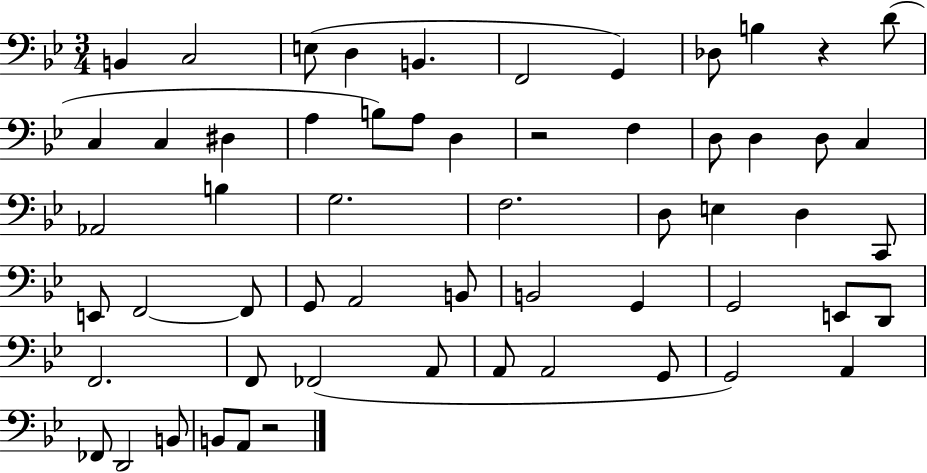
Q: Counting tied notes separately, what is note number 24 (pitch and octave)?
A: B3